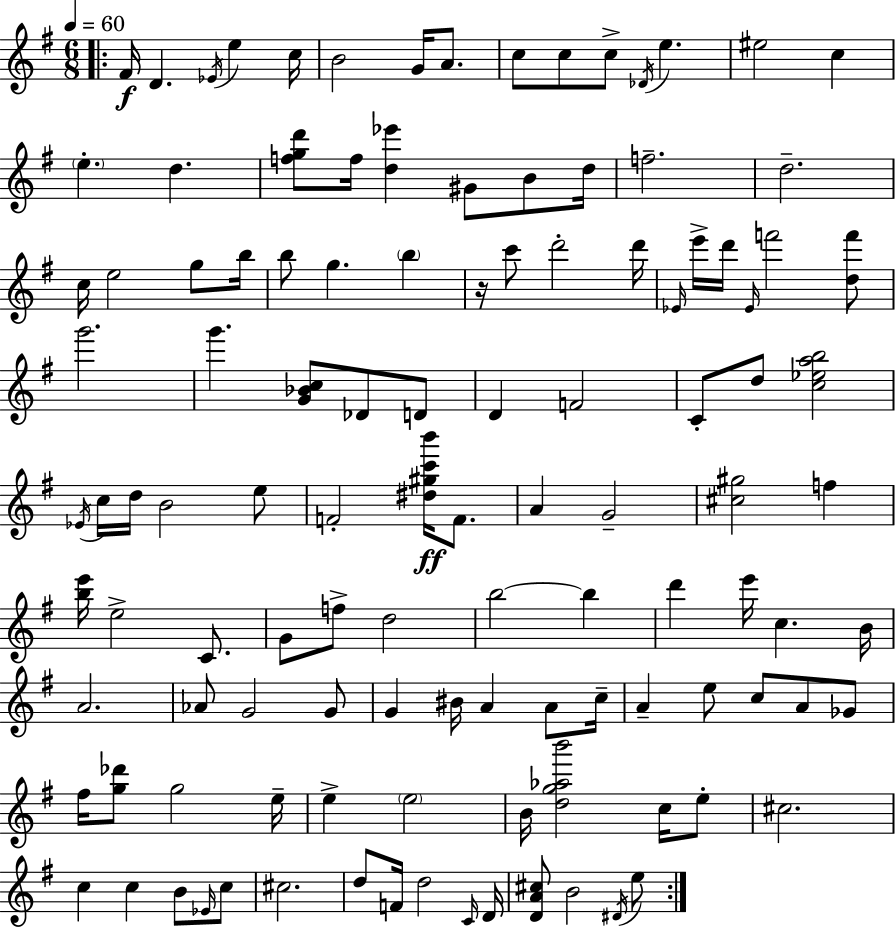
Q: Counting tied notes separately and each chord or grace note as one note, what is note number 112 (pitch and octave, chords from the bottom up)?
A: [D4,A4,C#5]